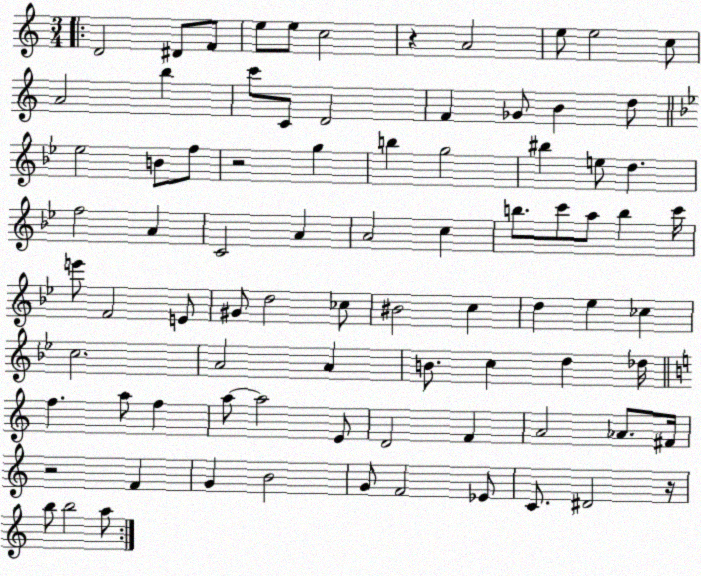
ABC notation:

X:1
T:
M:3/4
L:1/8
K:C
|: D4 ^D F | e e c4 | z2 A4 | e e4 c |
A4 b2 | c' C D4 | F2 _G B2 d ||
K:Gm
e4 =B f | z4 g2 | =b2 g4 | ^b2 =e d3 |
f4 A2 | C4 A2 | A4 c2 | =b3/2 c' a =b2 c'/2 |
=e' F4 =E | ^G d4 _c | ^B4 c2 | d2 e2 _c2 |
c6 | A4 A2 | =B3/2 c2 d2 _d/2 ||
K:C
f3 a f2 | a- a4 E | D4 F2 | A4 _A3/2 ^F/2 |
z4 F2 | G2 B4 | G F4 _E | C3/2 ^D4 z/2 |
b b4 a :|